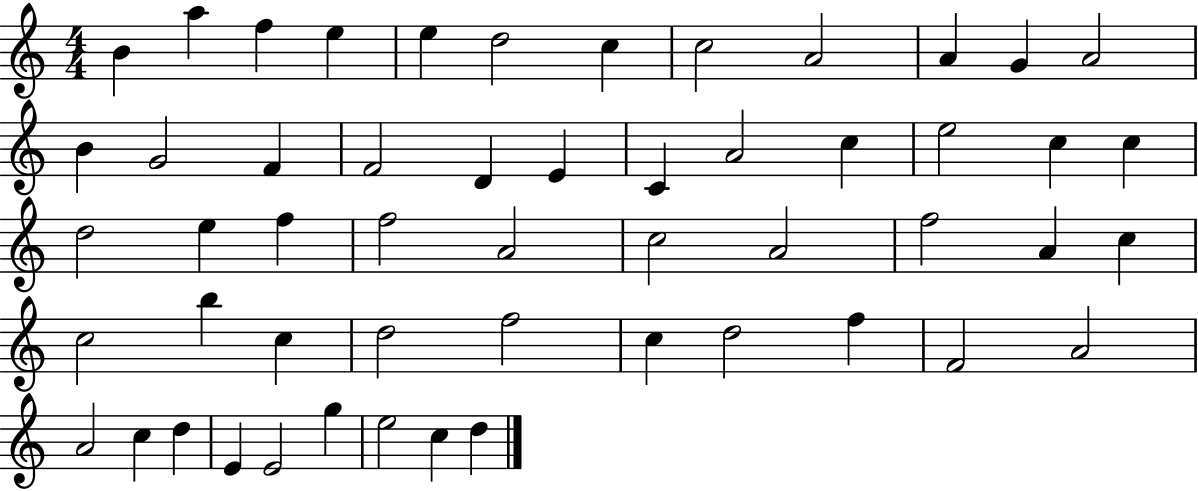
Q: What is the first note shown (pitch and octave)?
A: B4